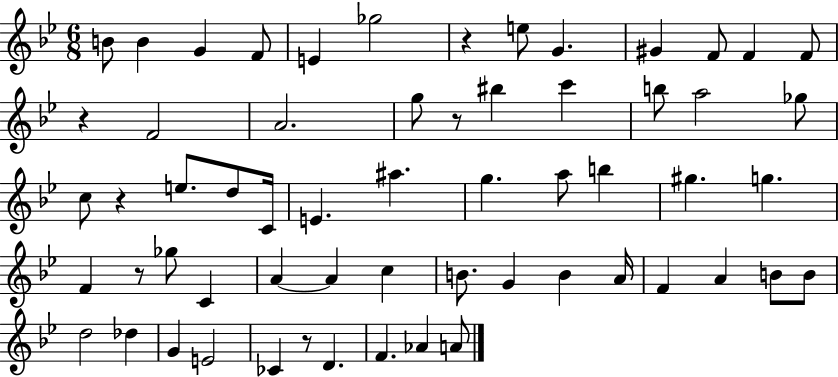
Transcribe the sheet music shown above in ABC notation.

X:1
T:
M:6/8
L:1/8
K:Bb
=B =B2 G2 F | =E2 _g4 | z2 =e G3 | ^G2 F F2 F |
z2 F4 | A6 | g z ^b2 c'2 | =b a4 _g |
c z2 =e3/2 d C/2 | =E3 ^a3 | g3 a =b2 | ^g3 =g3 |
F2 z _g C2 | A2- A2 c2 | =B3/2 G2 =B2 A/2 | F2 A2 =B =B |
d4 _d2 | G2 =E4 | _C2 z D3 | F3 _A2 =A |]